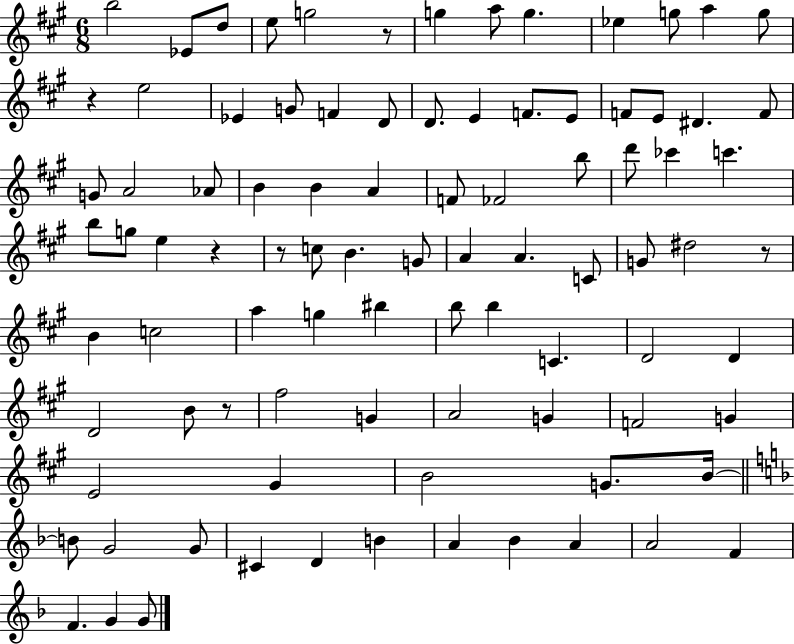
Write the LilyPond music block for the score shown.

{
  \clef treble
  \numericTimeSignature
  \time 6/8
  \key a \major
  b''2 ees'8 d''8 | e''8 g''2 r8 | g''4 a''8 g''4. | ees''4 g''8 a''4 g''8 | \break r4 e''2 | ees'4 g'8 f'4 d'8 | d'8. e'4 f'8. e'8 | f'8 e'8 dis'4. f'8 | \break g'8 a'2 aes'8 | b'4 b'4 a'4 | f'8 fes'2 b''8 | d'''8 ces'''4 c'''4. | \break b''8 g''8 e''4 r4 | r8 c''8 b'4. g'8 | a'4 a'4. c'8 | g'8 dis''2 r8 | \break b'4 c''2 | a''4 g''4 bis''4 | b''8 b''4 c'4. | d'2 d'4 | \break d'2 b'8 r8 | fis''2 g'4 | a'2 g'4 | f'2 g'4 | \break e'2 gis'4 | b'2 g'8. b'16~ | \bar "||" \break \key f \major b'8 g'2 g'8 | cis'4 d'4 b'4 | a'4 bes'4 a'4 | a'2 f'4 | \break f'4. g'4 g'8 | \bar "|."
}